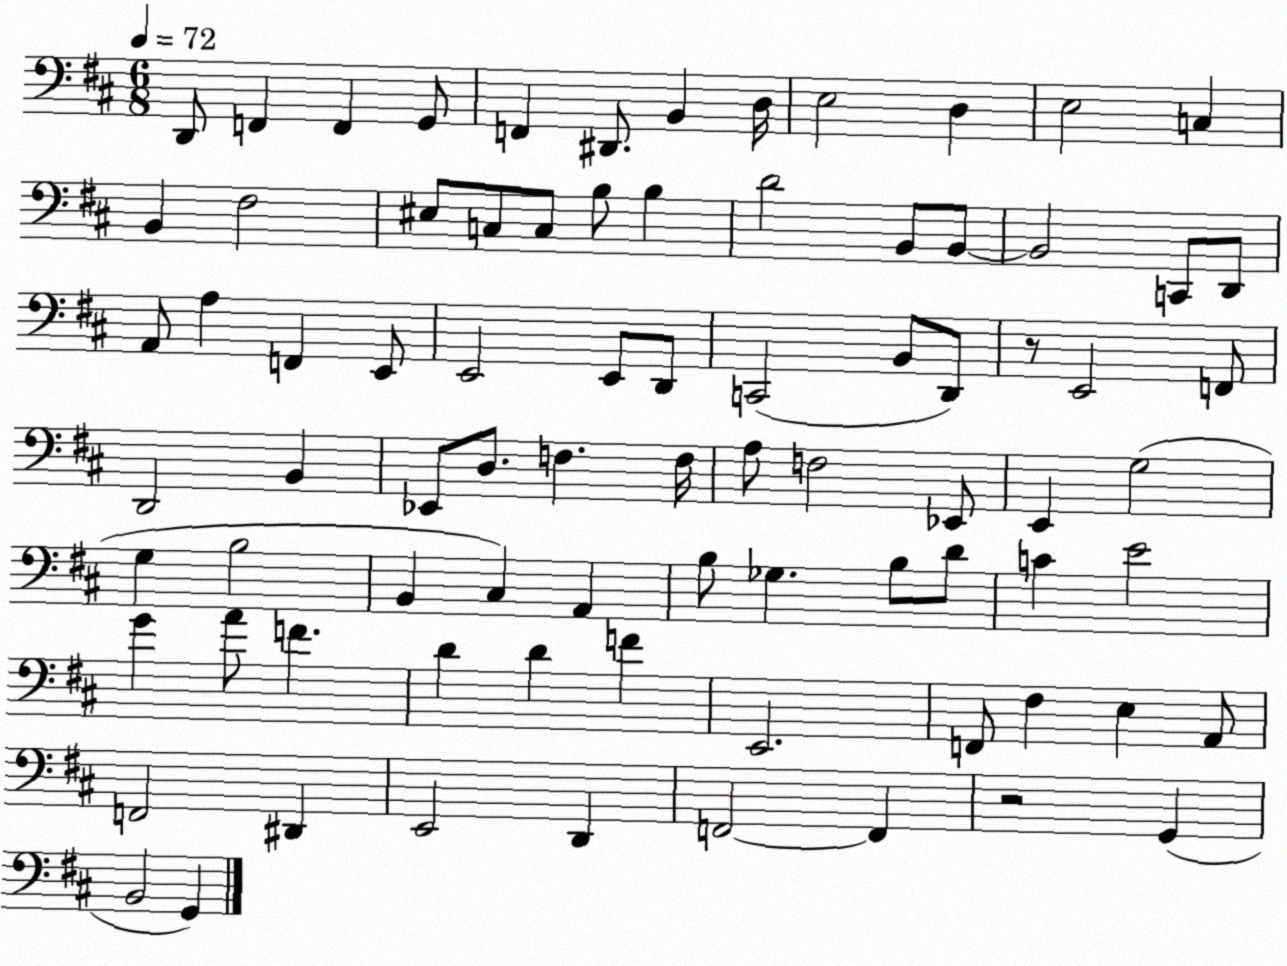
X:1
T:
M:6/8
L:1/8
Q:1/4=72
K:D clef=bass
D,, =F,,2 =F,,2 G,, | =F,,2 ^D,,3/2 B,,2 =D,/2 | E,4 D,2 | E,4 =C,2 |
B,,2 F,4 | ^E, =C, =C, B, B,2 | D4 B,, B,,- | B,,4 =C,, D,, |
A,, A,2 =F,,2 E,, | E,,4 E,, D,, | (=C,,4 B,, D,,) | z E,,4 =F,, |
D,,4 B,,2 | _E,, D,3/2 =F,3 =F,/2 | A, =F,4 _E,, | E,,2 (G,4 |
G,2 B,4 | B,,2 C,2) A,,2 | B, _G,3 B, D | =C2 E4 |
G2 A =F3 | D2 D2 =F2 | E,,6 | =F,, ^F,2 E,2 A,, |
=F,,4 ^D,,2 | E,,4 D,,2 | =F,,4- =F,,2 | z4 (G,,2 |
B,,4 G,,2) |]